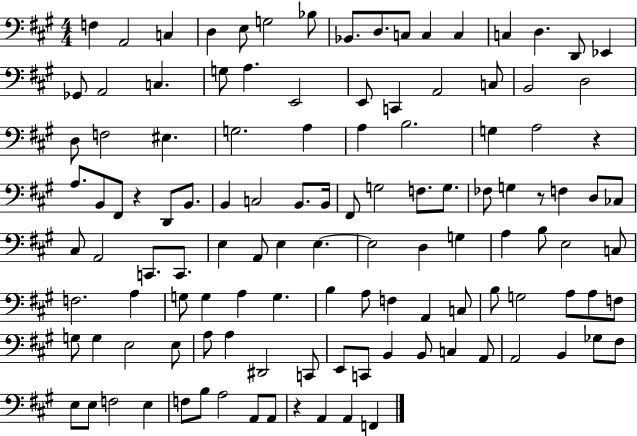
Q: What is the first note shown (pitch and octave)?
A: F3